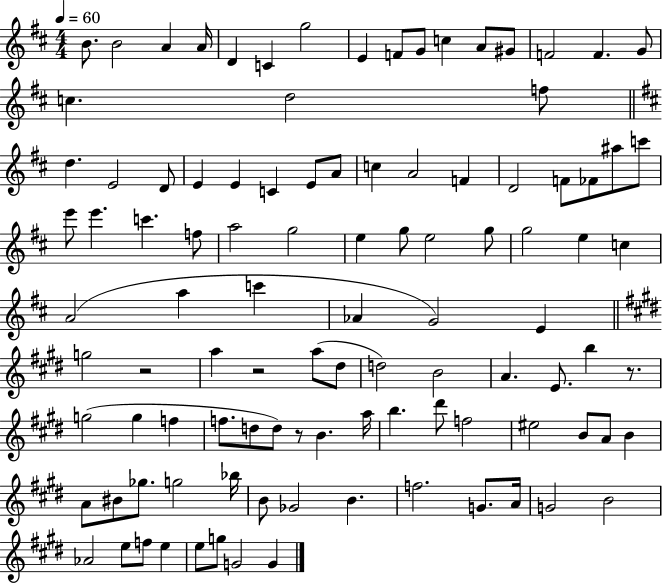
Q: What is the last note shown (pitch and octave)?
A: G4